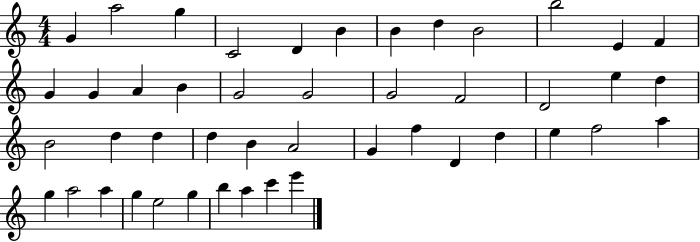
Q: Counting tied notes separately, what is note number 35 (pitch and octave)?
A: F5